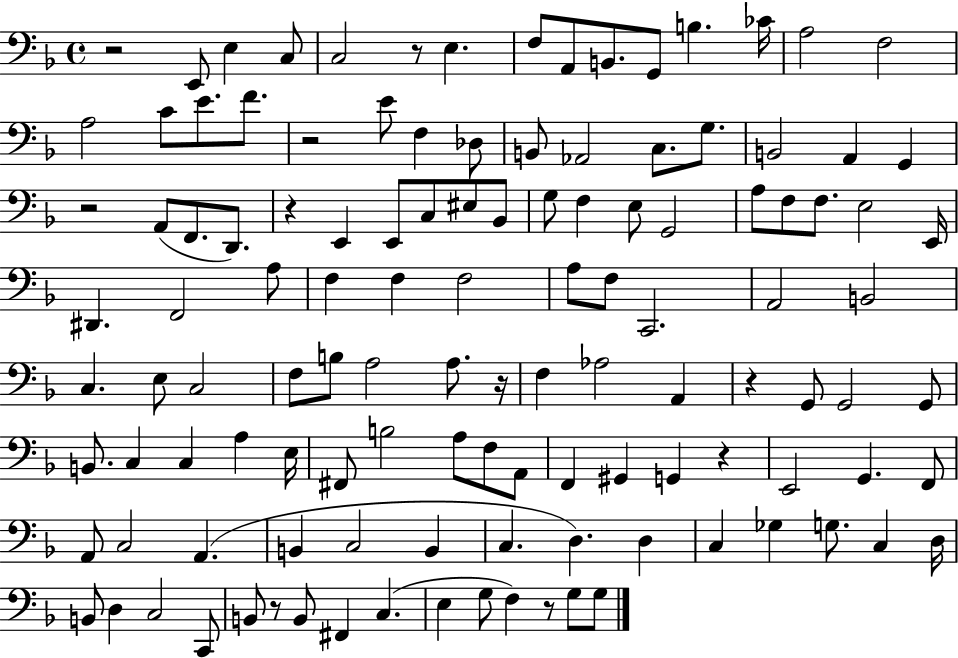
R/h E2/e E3/q C3/e C3/h R/e E3/q. F3/e A2/e B2/e. G2/e B3/q. Cb4/s A3/h F3/h A3/h C4/e E4/e. F4/e. R/h E4/e F3/q Db3/e B2/e Ab2/h C3/e. G3/e. B2/h A2/q G2/q R/h A2/e F2/e. D2/e. R/q E2/q E2/e C3/e E#3/e Bb2/e G3/e F3/q E3/e G2/h A3/e F3/e F3/e. E3/h E2/s D#2/q. F2/h A3/e F3/q F3/q F3/h A3/e F3/e C2/h. A2/h B2/h C3/q. E3/e C3/h F3/e B3/e A3/h A3/e. R/s F3/q Ab3/h A2/q R/q G2/e G2/h G2/e B2/e. C3/q C3/q A3/q E3/s F#2/e B3/h A3/e F3/e A2/e F2/q G#2/q G2/q R/q E2/h G2/q. F2/e A2/e C3/h A2/q. B2/q C3/h B2/q C3/q. D3/q. D3/q C3/q Gb3/q G3/e. C3/q D3/s B2/e D3/q C3/h C2/e B2/e R/e B2/e F#2/q C3/q. E3/q G3/e F3/q R/e G3/e G3/e